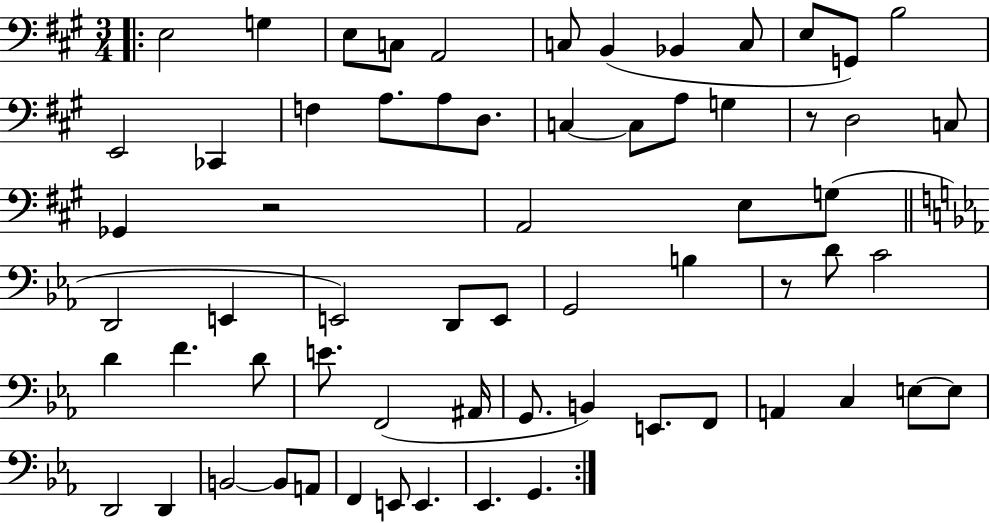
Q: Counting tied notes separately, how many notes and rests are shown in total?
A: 64